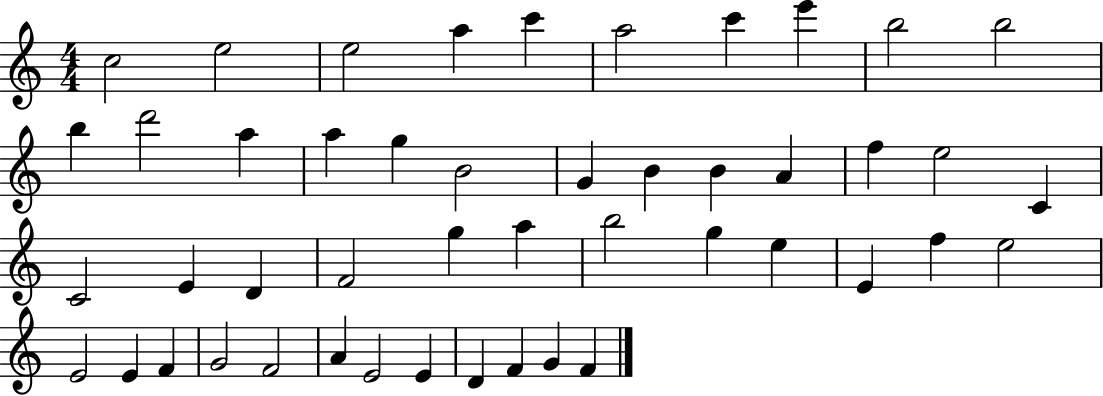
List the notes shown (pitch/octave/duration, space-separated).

C5/h E5/h E5/h A5/q C6/q A5/h C6/q E6/q B5/h B5/h B5/q D6/h A5/q A5/q G5/q B4/h G4/q B4/q B4/q A4/q F5/q E5/h C4/q C4/h E4/q D4/q F4/h G5/q A5/q B5/h G5/q E5/q E4/q F5/q E5/h E4/h E4/q F4/q G4/h F4/h A4/q E4/h E4/q D4/q F4/q G4/q F4/q